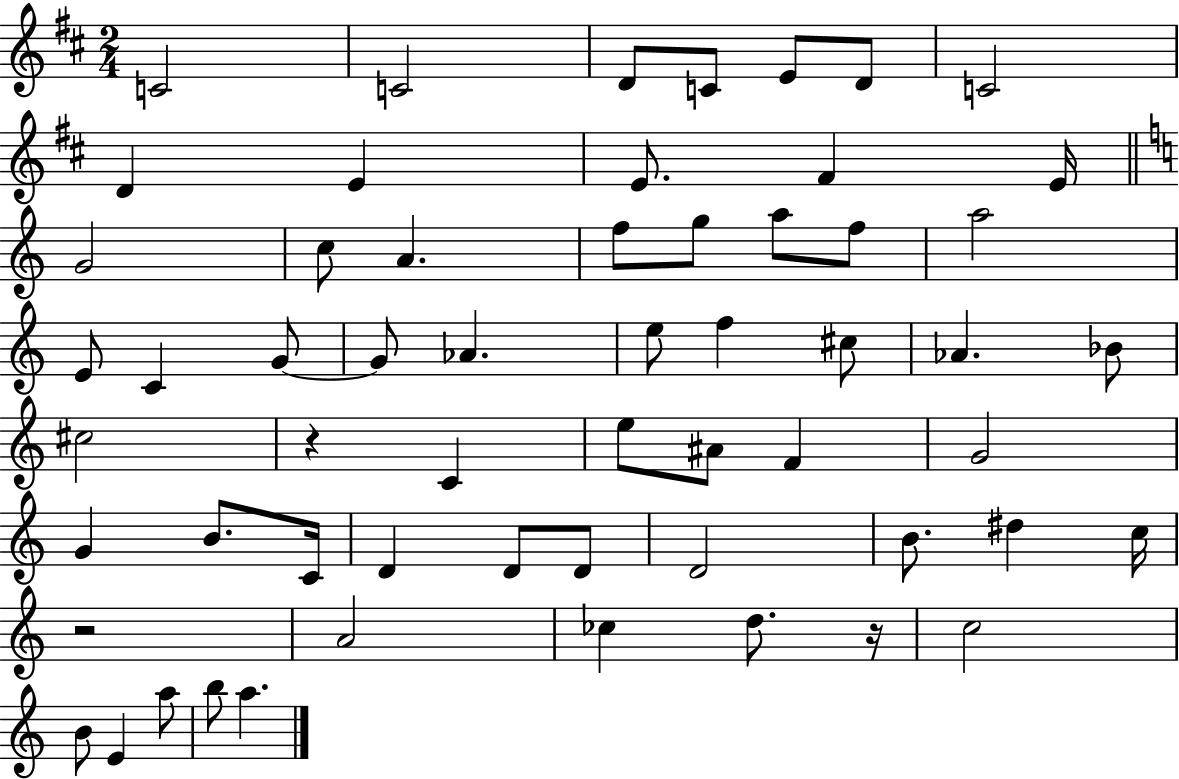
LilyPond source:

{
  \clef treble
  \numericTimeSignature
  \time 2/4
  \key d \major
  c'2 | c'2 | d'8 c'8 e'8 d'8 | c'2 | \break d'4 e'4 | e'8. fis'4 e'16 | \bar "||" \break \key a \minor g'2 | c''8 a'4. | f''8 g''8 a''8 f''8 | a''2 | \break e'8 c'4 g'8~ | g'8 aes'4. | e''8 f''4 cis''8 | aes'4. bes'8 | \break cis''2 | r4 c'4 | e''8 ais'8 f'4 | g'2 | \break g'4 b'8. c'16 | d'4 d'8 d'8 | d'2 | b'8. dis''4 c''16 | \break r2 | a'2 | ces''4 d''8. r16 | c''2 | \break b'8 e'4 a''8 | b''8 a''4. | \bar "|."
}